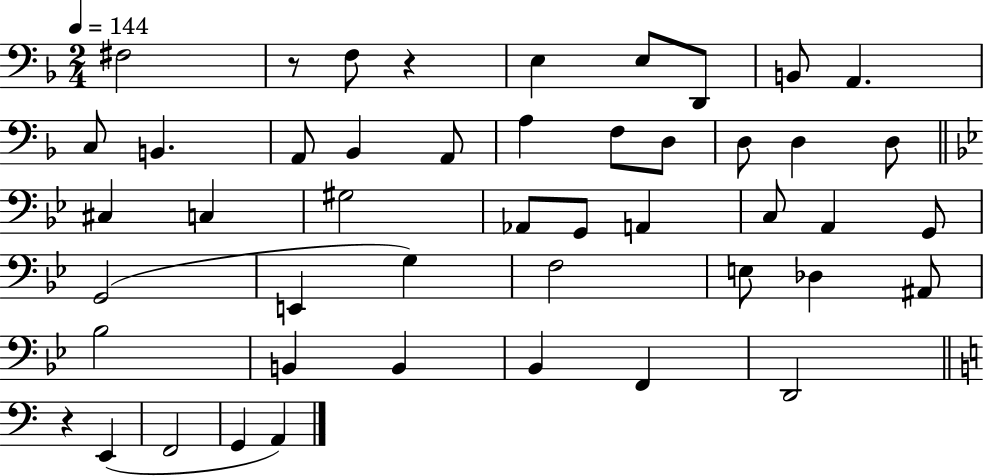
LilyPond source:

{
  \clef bass
  \numericTimeSignature
  \time 2/4
  \key f \major
  \tempo 4 = 144
  fis2 | r8 f8 r4 | e4 e8 d,8 | b,8 a,4. | \break c8 b,4. | a,8 bes,4 a,8 | a4 f8 d8 | d8 d4 d8 | \break \bar "||" \break \key bes \major cis4 c4 | gis2 | aes,8 g,8 a,4 | c8 a,4 g,8 | \break g,2( | e,4 g4) | f2 | e8 des4 ais,8 | \break bes2 | b,4 b,4 | bes,4 f,4 | d,2 | \break \bar "||" \break \key c \major r4 e,4( | f,2 | g,4 a,4) | \bar "|."
}